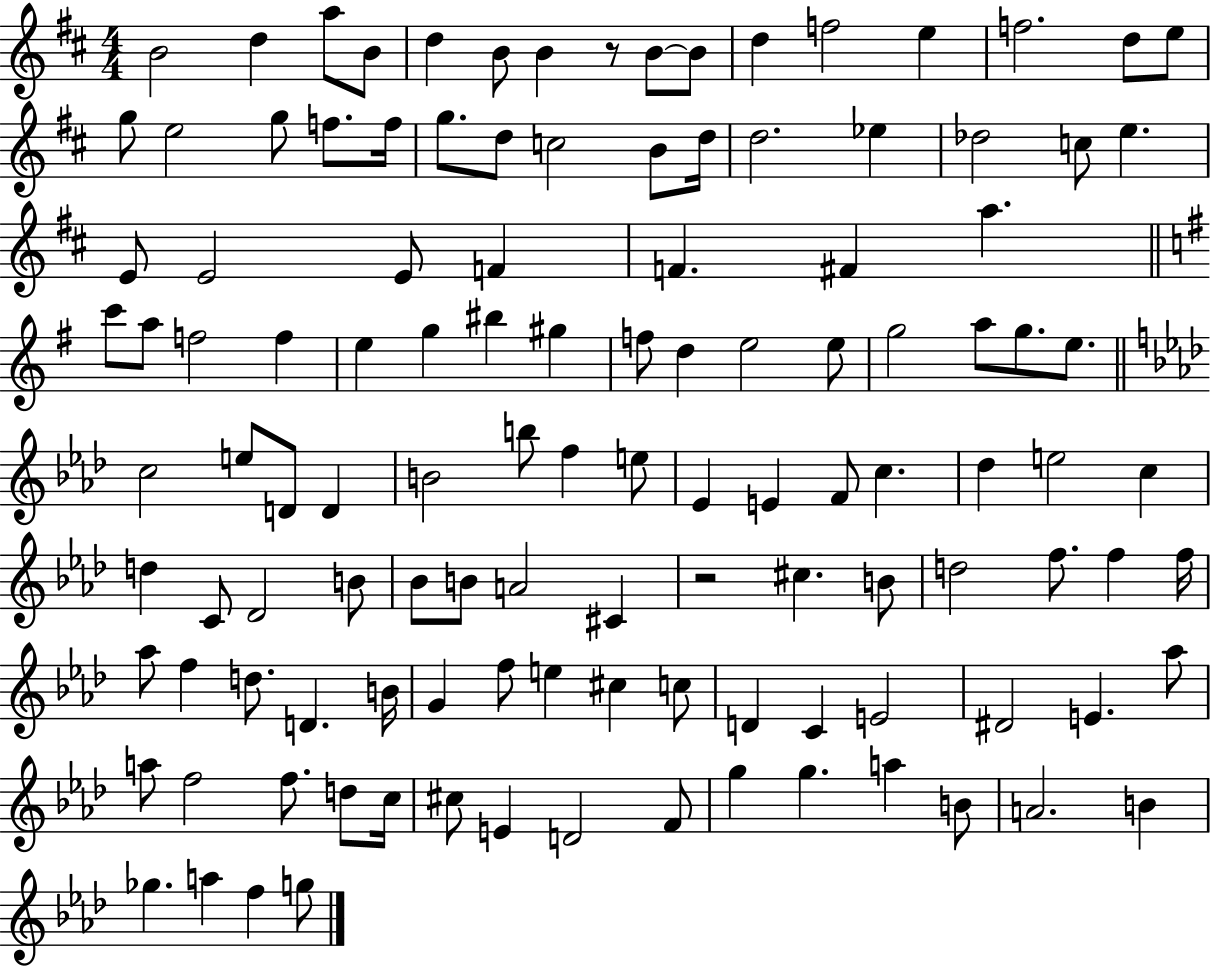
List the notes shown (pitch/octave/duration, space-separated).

B4/h D5/q A5/e B4/e D5/q B4/e B4/q R/e B4/e B4/e D5/q F5/h E5/q F5/h. D5/e E5/e G5/e E5/h G5/e F5/e. F5/s G5/e. D5/e C5/h B4/e D5/s D5/h. Eb5/q Db5/h C5/e E5/q. E4/e E4/h E4/e F4/q F4/q. F#4/q A5/q. C6/e A5/e F5/h F5/q E5/q G5/q B#5/q G#5/q F5/e D5/q E5/h E5/e G5/h A5/e G5/e. E5/e. C5/h E5/e D4/e D4/q B4/h B5/e F5/q E5/e Eb4/q E4/q F4/e C5/q. Db5/q E5/h C5/q D5/q C4/e Db4/h B4/e Bb4/e B4/e A4/h C#4/q R/h C#5/q. B4/e D5/h F5/e. F5/q F5/s Ab5/e F5/q D5/e. D4/q. B4/s G4/q F5/e E5/q C#5/q C5/e D4/q C4/q E4/h D#4/h E4/q. Ab5/e A5/e F5/h F5/e. D5/e C5/s C#5/e E4/q D4/h F4/e G5/q G5/q. A5/q B4/e A4/h. B4/q Gb5/q. A5/q F5/q G5/e